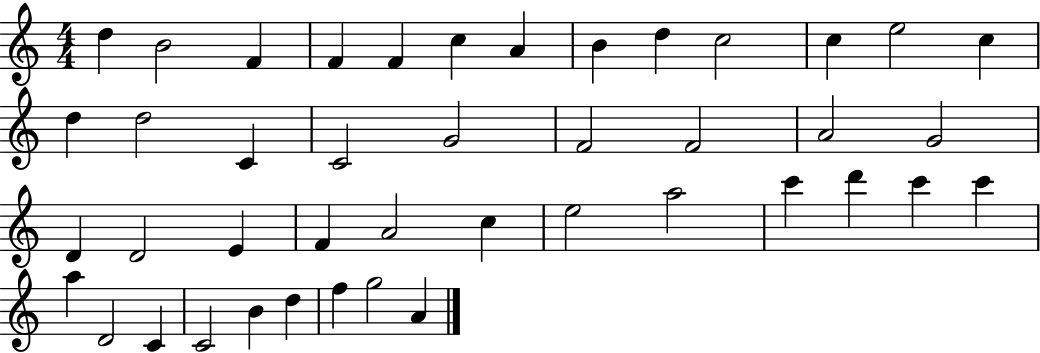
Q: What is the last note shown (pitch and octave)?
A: A4